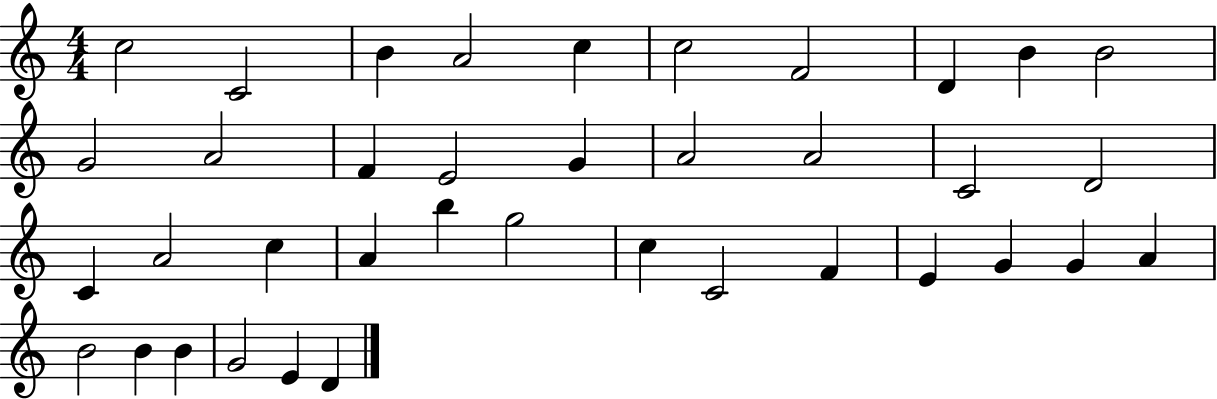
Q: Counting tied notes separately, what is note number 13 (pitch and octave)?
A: F4